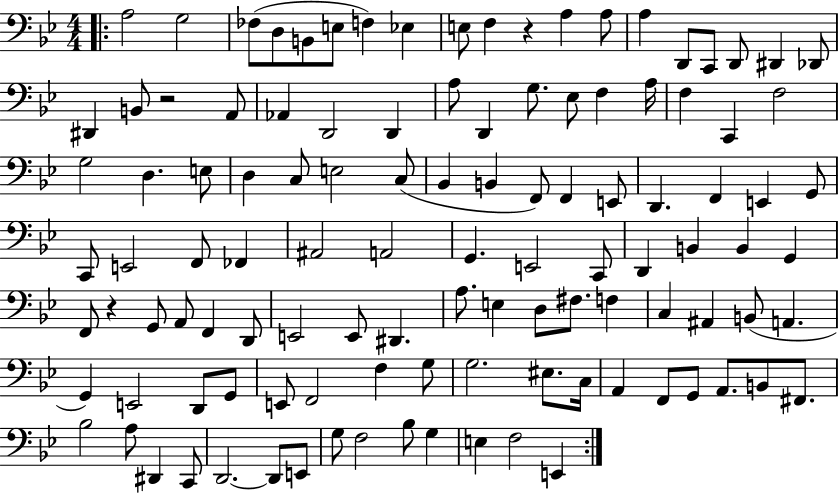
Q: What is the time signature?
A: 4/4